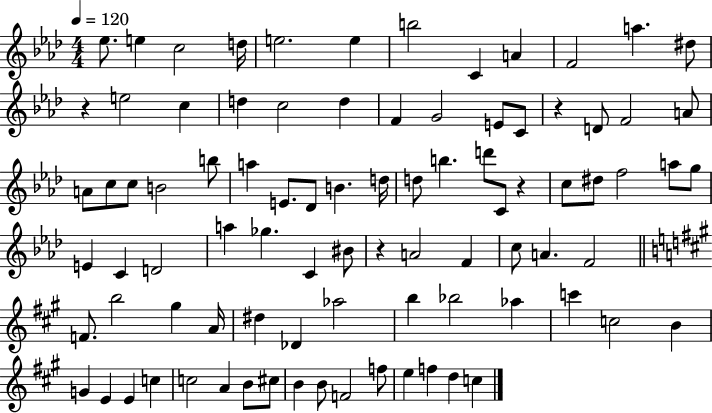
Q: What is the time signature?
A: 4/4